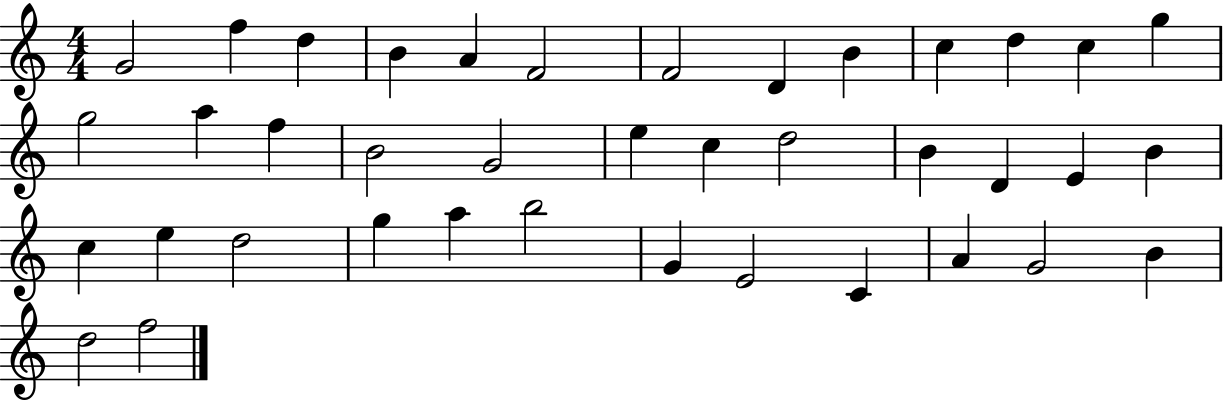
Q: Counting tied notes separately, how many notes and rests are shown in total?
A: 39